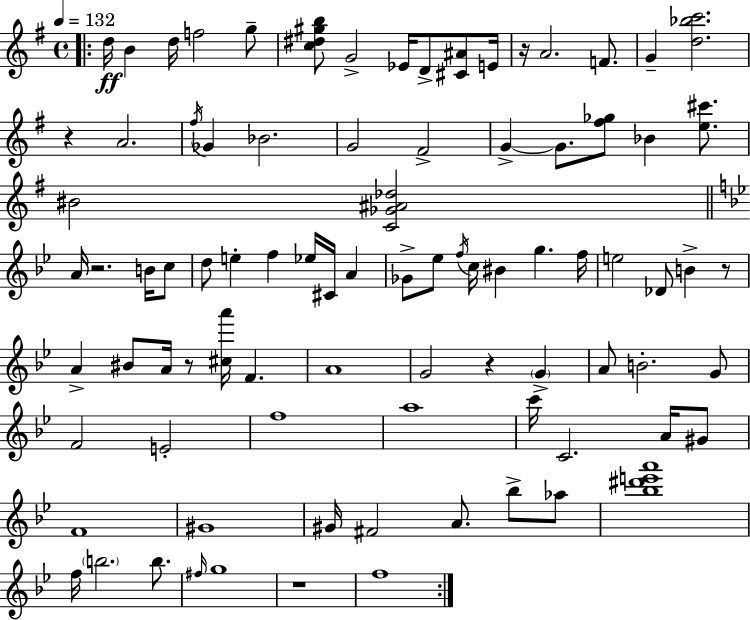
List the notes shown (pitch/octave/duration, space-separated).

D5/s B4/q D5/s F5/h G5/e [C5,D#5,G#5,B5]/e G4/h Eb4/s D4/e [C#4,A#4]/e E4/s R/s A4/h. F4/e. G4/q [D5,Bb5,C6]/h. R/q A4/h. {F#5/s} Gb4/q Bb4/h. G4/h F#4/h G4/q G4/e. [F#5,Gb5]/e Bb4/q [E5,C#6]/e. B#4/h [C4,Gb4,A#4,Db5]/h A4/s R/h. B4/s C5/e D5/e E5/q F5/q Eb5/s C#4/s A4/q Gb4/e Eb5/e {F5/s} C5/s B#4/q G5/q. F5/s E5/h Db4/e B4/q R/e A4/q B#4/e A4/s R/e [C#5,A6]/s F4/q. A4/w G4/h R/q G4/q A4/e B4/h. G4/e F4/h E4/h F5/w A5/w C6/s C4/h. A4/s G#4/e F4/w G#4/w G#4/s F#4/h A4/e. Bb5/e Ab5/e [Bb5,D#6,E6,A6]/w F5/s B5/h. B5/e. {F#5/s} G5/w R/w F5/w